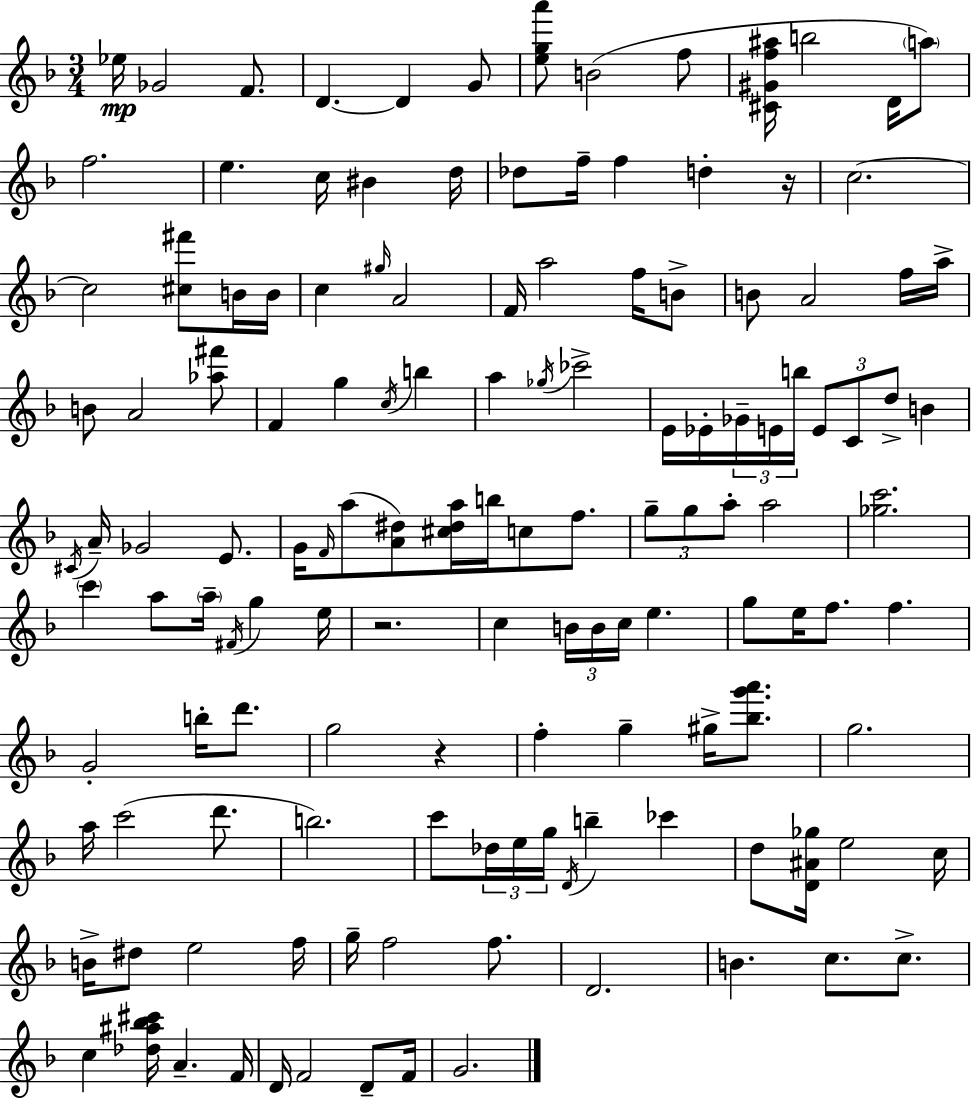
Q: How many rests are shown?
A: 3